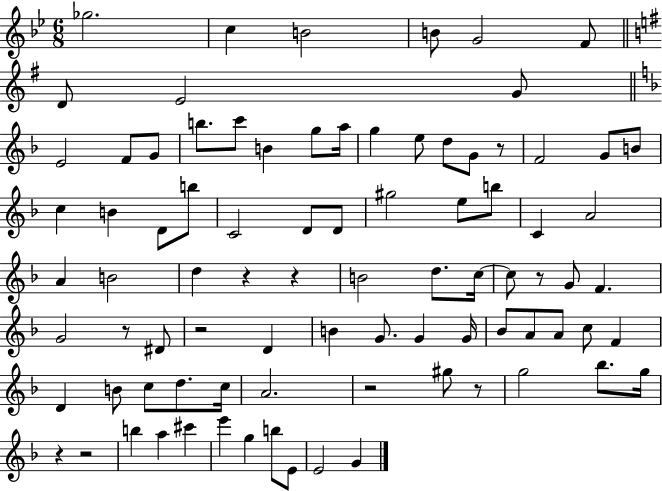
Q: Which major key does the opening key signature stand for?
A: Bb major